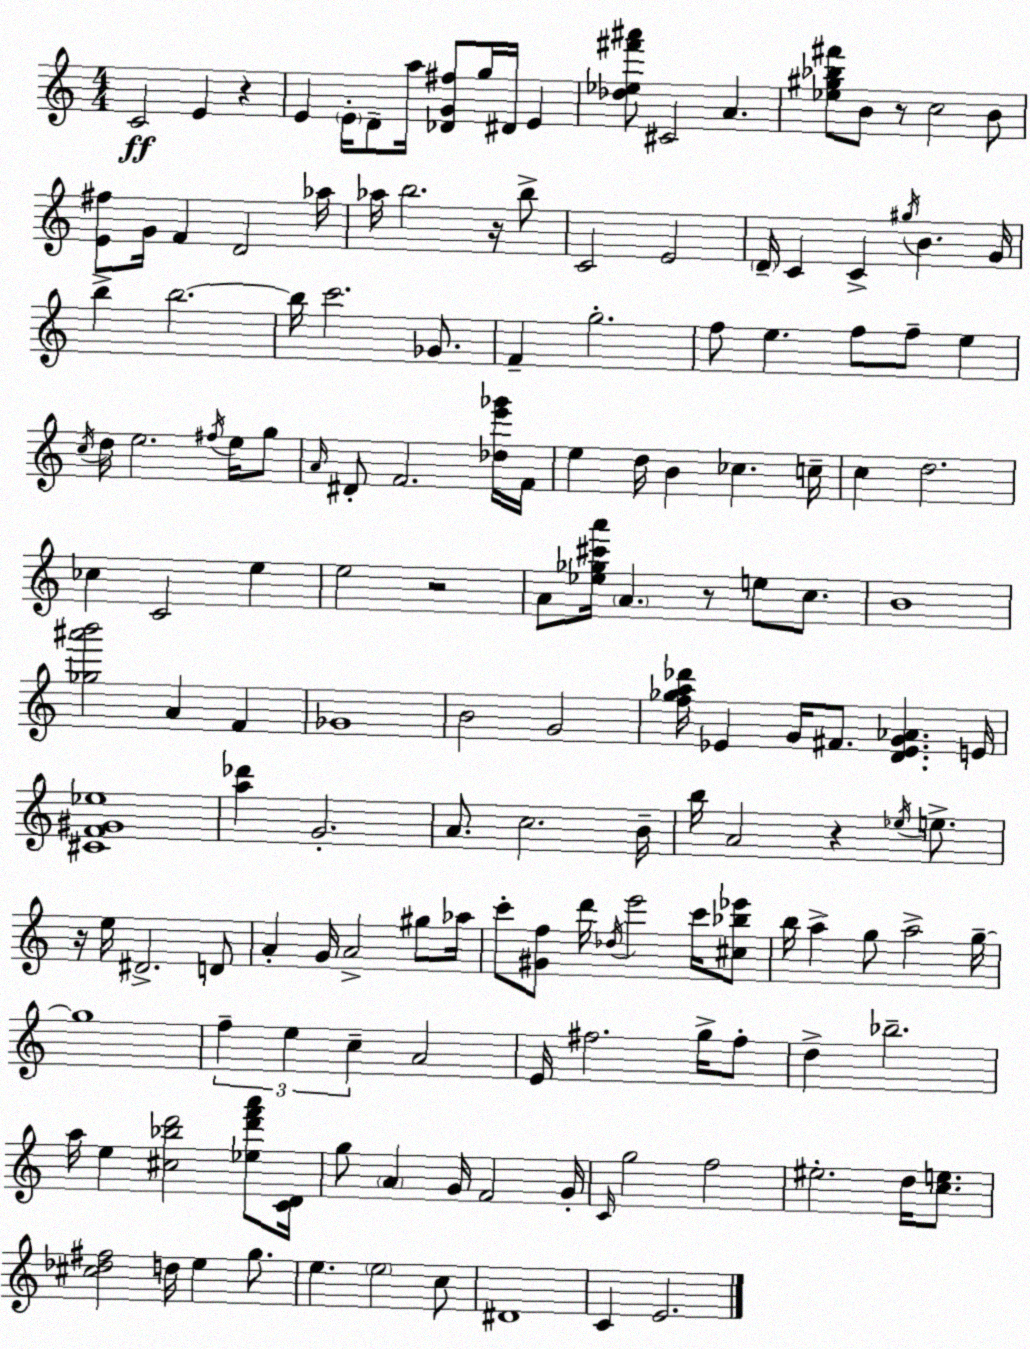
X:1
T:
M:4/4
L:1/8
K:Am
!ff!C4 E2 z2 | E2 .E/2 !tenuto!D a/2 [_DG^f] g/2 ^D/2 E2 | [_d_e^f'^a'] ^C4 =A3 | [_e^g_b^f'] =B z c4 =B |
[E^f] G/2 =F2 D4 _a/2 | _a/2 b6 z/2 !accent!b | C4 E4 | !tenuto!D/2 C2 !accent!C2 {/^g/2} B3 =G/2 |
!accent!b2 b6- | b/2 c'6 _G3/2 | !tenuto!F2 .g6 | f e3 f !tenuto!f e2 |
{/c/2} d/2 e6 {/^f/2} e/2 g | {A/2} .^D F6 [_de'_g']/2 F/2 | e2 d/2 B2 _c3 !tenuto!=c/2 | c2 d6 |
_c2 =C4 e2 | e4 z4 | A [_e_g^c'a']/2 A3 z =e =c3/2 | B8 |
[_g^a'b']4 =A2 F2 | _G8 | B4 G4 | [f_ga_d']/2 _E2 =G/2 ^F3/2 [=D_E=G_A]3 =E/2 |
[^CF^G_e]8 | [a_d']2 .G6 | A3/2 c6 !tenuto!B/2 | b/2 A4 z2 {/_e/2} !accent!=e3/2 |
z/2 e/2 !accent!^D6 =D | .A2 G/2 !accent!A4 ^g _a/2 | .c' [^Gf] d'/2 {/_d/2} e'4 c'/2 [^c_b_e'] | b/2 !accent!a2 g !accent!a4 !tenuto!g/2- |
g8 | (3!tenuto!f2 e2 !tenuto!c2 A4 | E/2 ^f6 !accent!g/2 .^f | !accent!d2 !tenuto!_b6 |
a/2 e2 [^c_bd']4 [_ed'f'a'] [=CD]/2 | g A2 G/2 F4 .G/2 | {C/2} g4 f4 | .^e6 d/2 [c=e]3/2 |
[^c_d^f]4 =d/2 e2 g3/2 | e3 e4 c | ^D8 | C2 E6 |]